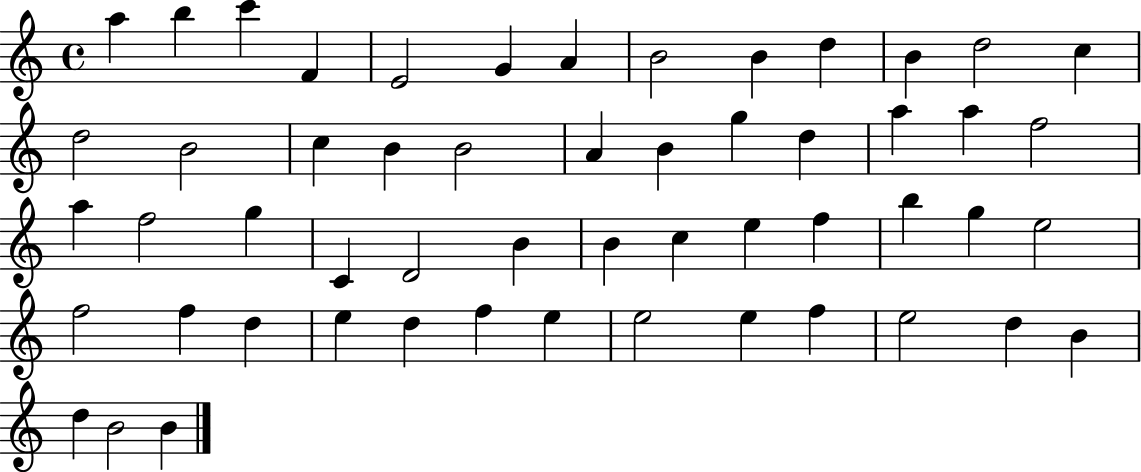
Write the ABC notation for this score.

X:1
T:
M:C
L:1/8
K:C
a2 b2 c'2 F2 | E4 G2 A2 | B4 B2 d2 | B2 d4 c2 |
d4 B4 | c2 B2 B4 | A2 B2 g2 d2 | a2 a2 f4 |
a2 f4 g2 | C2 D4 B2 | B2 c2 e2 f2 | b2 g2 e4 |
f4 f2 d2 | e2 d2 f2 e2 | e4 e2 f2 | e4 d2 B2 |
d2 B4 B2 |]